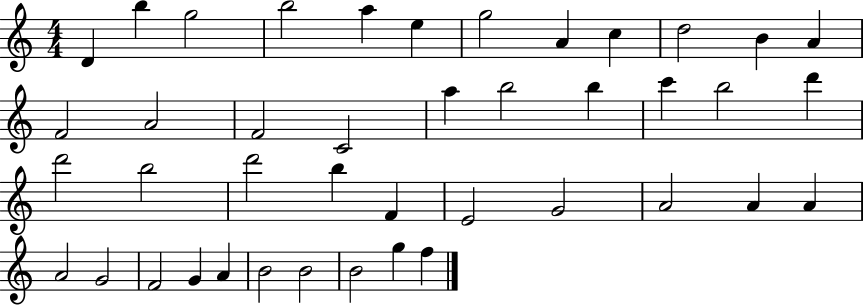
{
  \clef treble
  \numericTimeSignature
  \time 4/4
  \key c \major
  d'4 b''4 g''2 | b''2 a''4 e''4 | g''2 a'4 c''4 | d''2 b'4 a'4 | \break f'2 a'2 | f'2 c'2 | a''4 b''2 b''4 | c'''4 b''2 d'''4 | \break d'''2 b''2 | d'''2 b''4 f'4 | e'2 g'2 | a'2 a'4 a'4 | \break a'2 g'2 | f'2 g'4 a'4 | b'2 b'2 | b'2 g''4 f''4 | \break \bar "|."
}